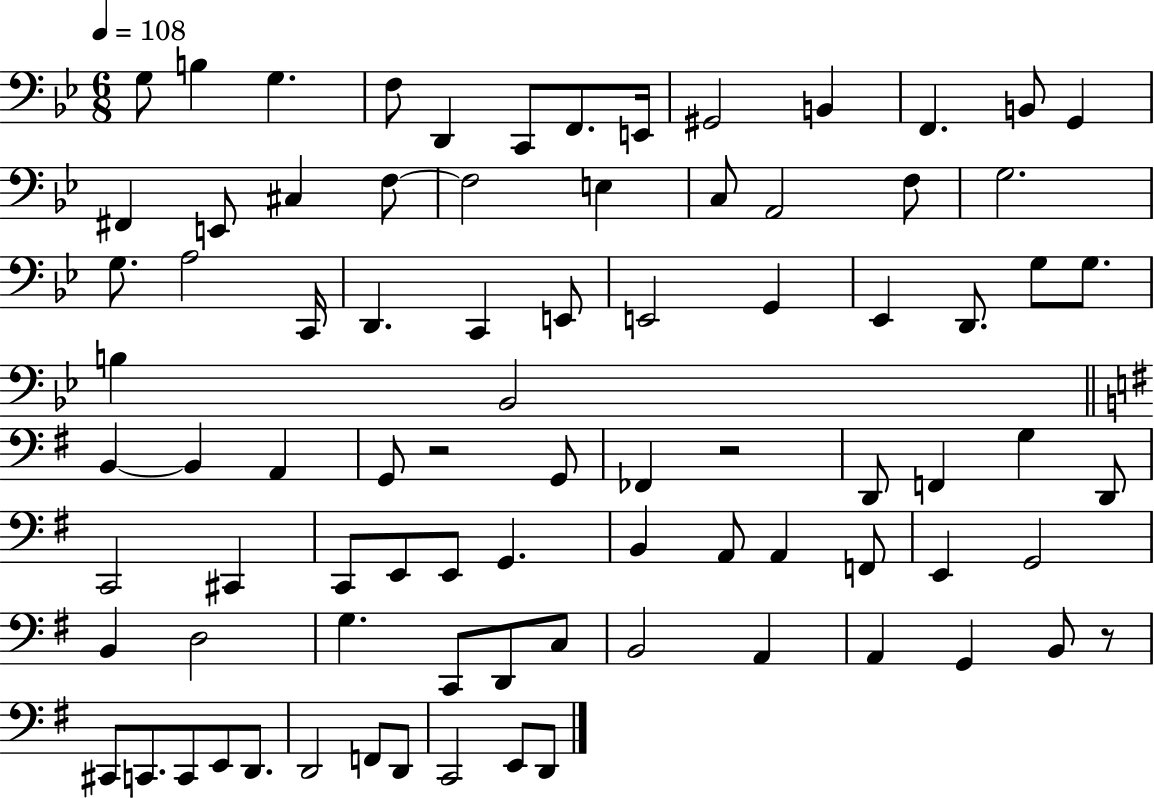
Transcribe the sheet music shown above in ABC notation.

X:1
T:
M:6/8
L:1/8
Q:1/4=108
K:Bb clef=bass
G, =B,2 G,3 | F, D,,2 C,, F,,3/2 =E,,/2 | ^G,,4 =B,,2 | F,,3 =B,, G,,2 |
^F,,2 =E,, ^C,2 =F,- | F,4 =E,2 | C, A,,4 F, | G,6 |
G,3/2 A,4 C,,/2 | D,,3 C,,2 =E,, | =E,,4 G,,2 | E,,2 D,,3/2 G, G,3/2 |
=B,2 _B,,4 ||
K:Em clef=bass
B,,2- B,,2 A,,2 | G,, z4 G,, | _F,,2 z4 | D,, =F,,2 G,2 D,, |
C,,4 ^C,,2 | C,, E,, E,, G,,3 | B,,2 A,, A,,2 =F,, | E,,2 G,,4 |
B,,2 D,4 | G,3 C,, D,, C, | B,,4 A,,2 | A,,2 G,,2 B,, z |
^C,, =C,,3/2 =C,, E,, D,,3/2 | D,,4 =F,, D,, | C,,4 E,, D,, |]